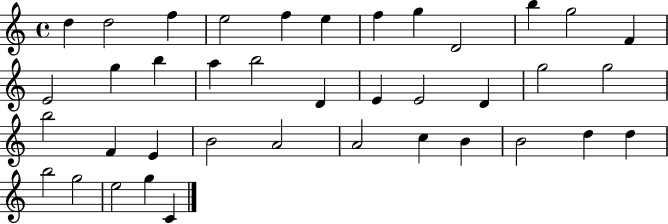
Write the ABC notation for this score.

X:1
T:
M:C
L:1/8
K:C
d2 d4 f2 | e4 f2 e2 | f2 g2 D4 | b2 g4 F2 |
E4 g2 b2 | a2 b4 D2 | E2 E4 D2 | g4 g4 |
b4 F2 E2 | B4 A4 | A4 c2 B2 | B4 d2 d2 |
b4 g4 | e4 g2 C2 |]